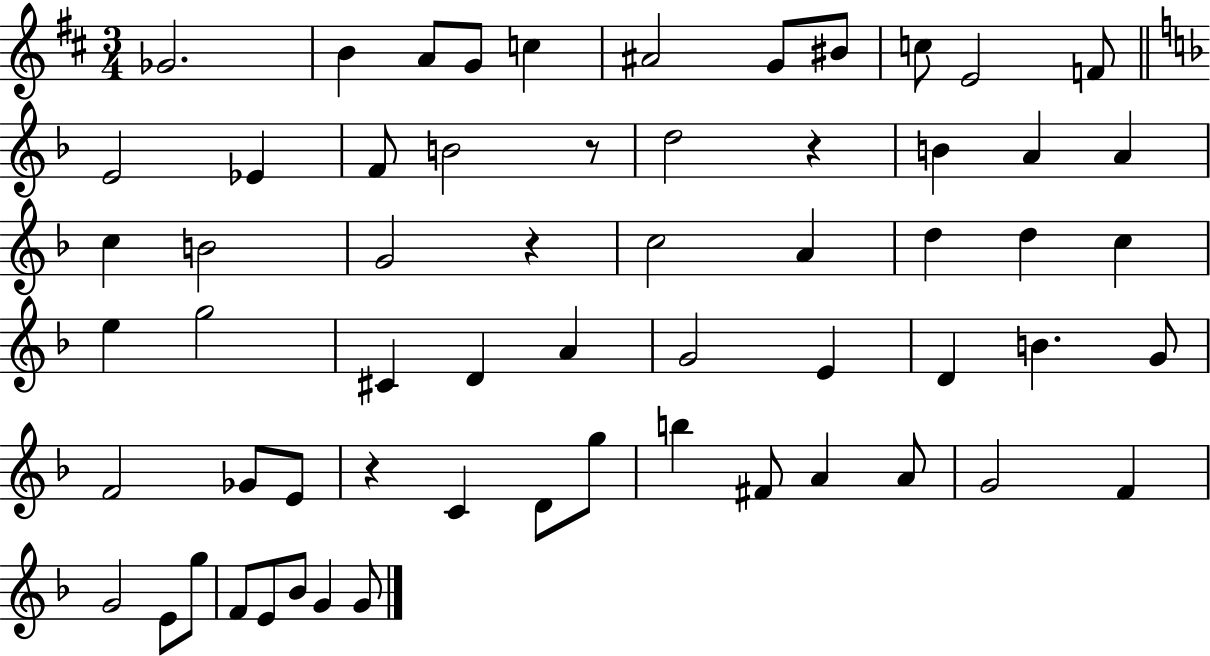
{
  \clef treble
  \numericTimeSignature
  \time 3/4
  \key d \major
  ges'2. | b'4 a'8 g'8 c''4 | ais'2 g'8 bis'8 | c''8 e'2 f'8 | \break \bar "||" \break \key d \minor e'2 ees'4 | f'8 b'2 r8 | d''2 r4 | b'4 a'4 a'4 | \break c''4 b'2 | g'2 r4 | c''2 a'4 | d''4 d''4 c''4 | \break e''4 g''2 | cis'4 d'4 a'4 | g'2 e'4 | d'4 b'4. g'8 | \break f'2 ges'8 e'8 | r4 c'4 d'8 g''8 | b''4 fis'8 a'4 a'8 | g'2 f'4 | \break g'2 e'8 g''8 | f'8 e'8 bes'8 g'4 g'8 | \bar "|."
}